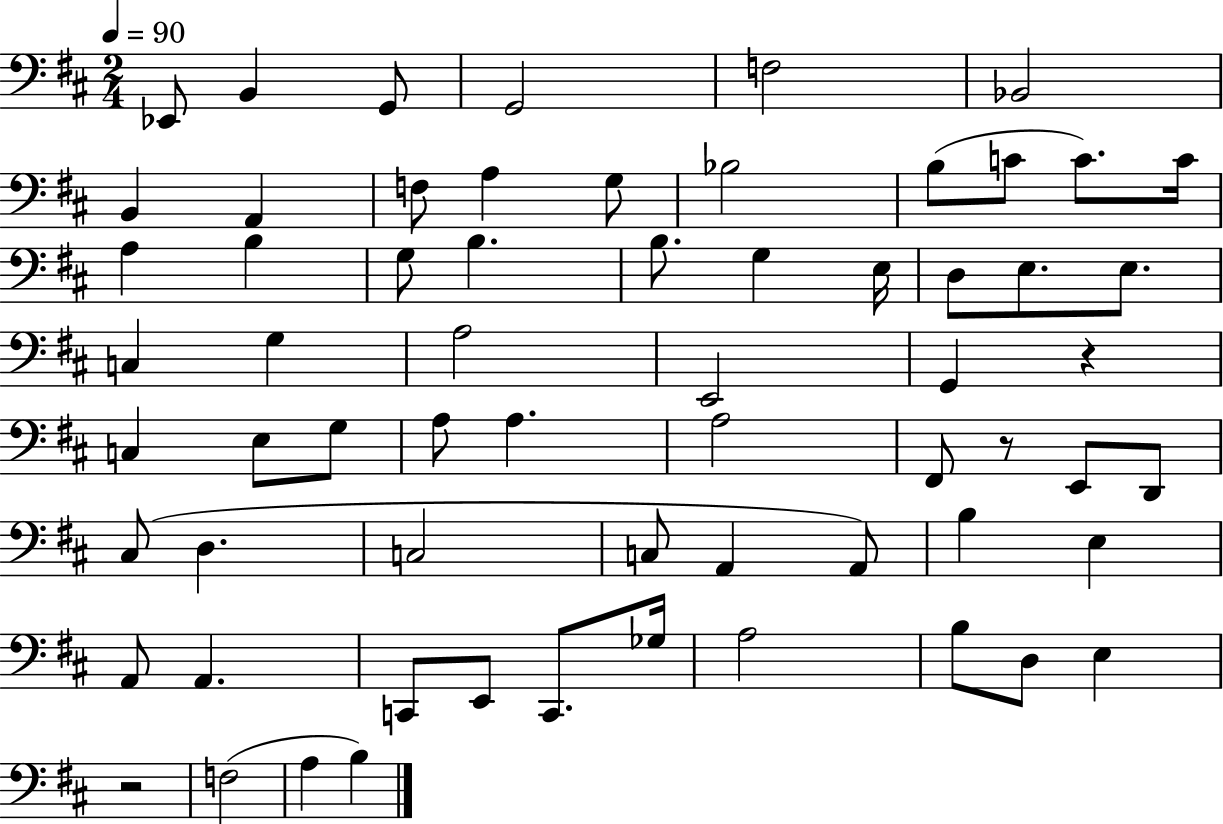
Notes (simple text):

Eb2/e B2/q G2/e G2/h F3/h Bb2/h B2/q A2/q F3/e A3/q G3/e Bb3/h B3/e C4/e C4/e. C4/s A3/q B3/q G3/e B3/q. B3/e. G3/q E3/s D3/e E3/e. E3/e. C3/q G3/q A3/h E2/h G2/q R/q C3/q E3/e G3/e A3/e A3/q. A3/h F#2/e R/e E2/e D2/e C#3/e D3/q. C3/h C3/e A2/q A2/e B3/q E3/q A2/e A2/q. C2/e E2/e C2/e. Gb3/s A3/h B3/e D3/e E3/q R/h F3/h A3/q B3/q